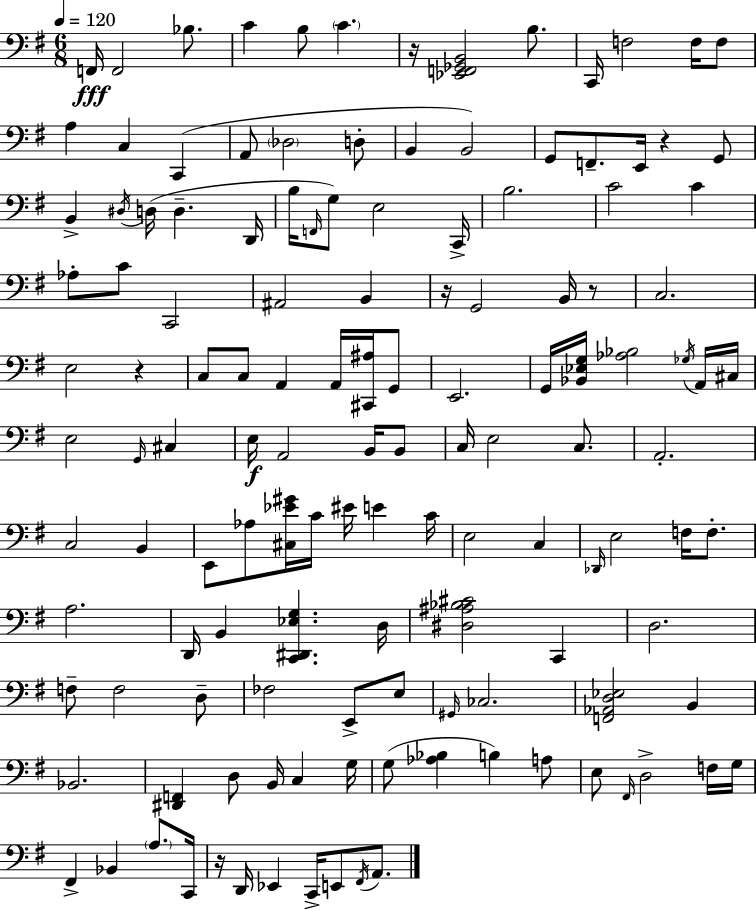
{
  \clef bass
  \numericTimeSignature
  \time 6/8
  \key g \major
  \tempo 4 = 120
  f,16\fff f,2 bes8. | c'4 b8 \parenthesize c'4. | r16 <ees, f, ges, b,>2 b8. | c,16 f2 f16 f8 | \break a4 c4 c,4( | a,8 \parenthesize des2 d8-. | b,4 b,2) | g,8 f,8.-- e,16 r4 g,8 | \break b,4-> \acciaccatura { dis16 } d16( d4.-- d,16 | b16 \grace { f,16 }) g8 e2 c,16-> | b2. | c'2 c'4 | \break aes8-. c'8 c,2 | ais,2 b,4 | r16 g,2 b,16 r8 | c2. | \break e2 r4 | c8 c8 a,4 a,16 <cis, ais>16 g,8 | e,2. | g,16 <bes, ees g>16 <aes bes>2 \acciaccatura { ges16 } a,16 cis16 | \break e2 \grace { g,16 } cis4 | e16\f a,2 b,16 b,8 | c16 e2 c8. | a,2.-. | \break c2 b,4 | e,8 aes8 <cis ees' gis'>16 c'16 eis'16 e'4 c'16 | e2 c4 | \grace { des,16 } e2 f16 f8.-. | \break a2. | d,16 b,4 <c, dis, ees g>4. d16 | <dis ais bes cis'>2 c,4 | d2. | \break f8-- f2 d8-- | fes2 e,8-> e8 | \grace { gis,16 } ces2. | <f, aes, d ees>2 b,4 | \break bes,2. | <dis, f,>4 d8 b,16 c4 g16 | g8( <aes bes>4 b4) a8 | e8 \grace { fis,16 } d2-> f16 g16 | \break fis,4-> bes,4 \parenthesize a8. c,16 | r16 d,16 ees,4 c,16-> e,8 \acciaccatura { fis,16 } a,8. | \bar "|."
}